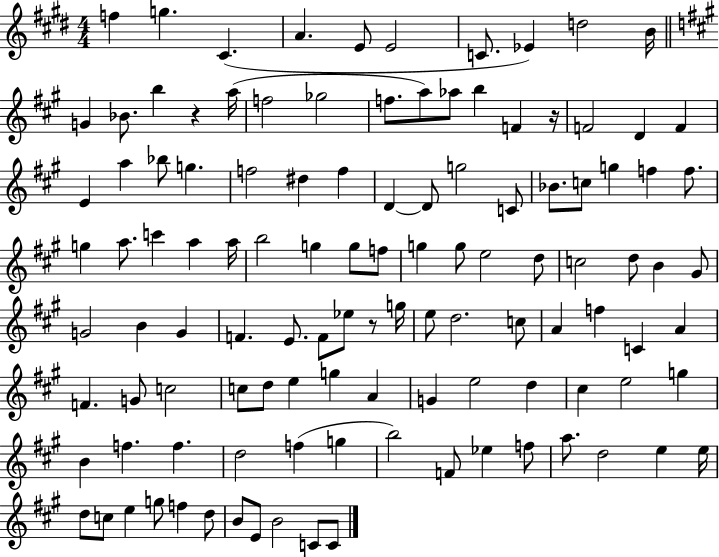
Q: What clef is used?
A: treble